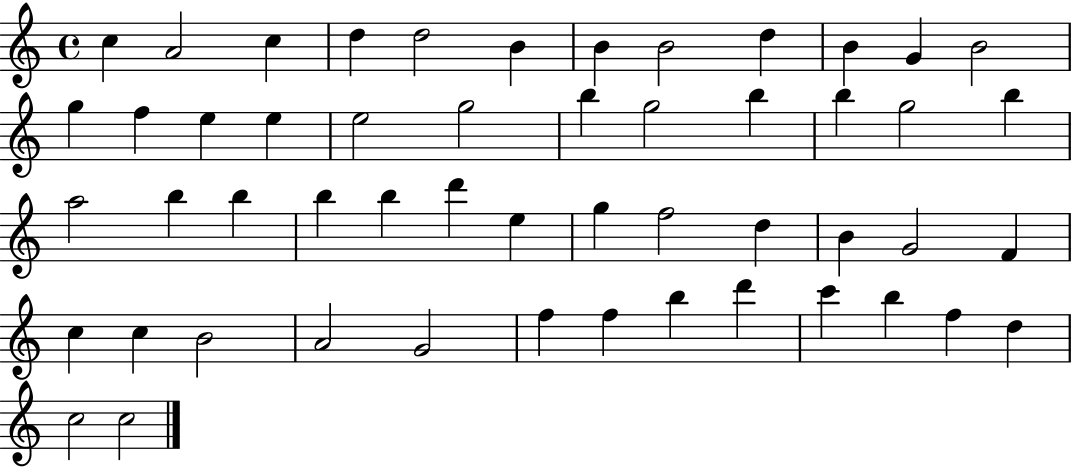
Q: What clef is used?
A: treble